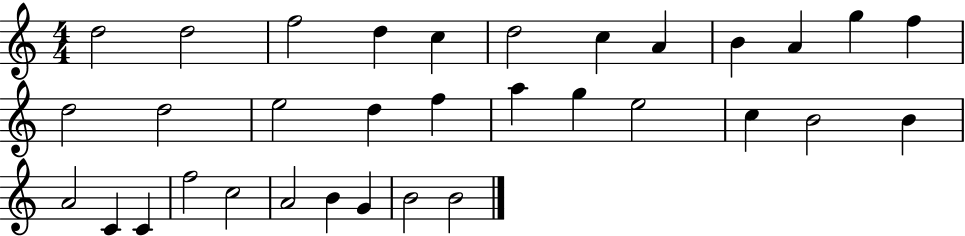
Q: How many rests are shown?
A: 0